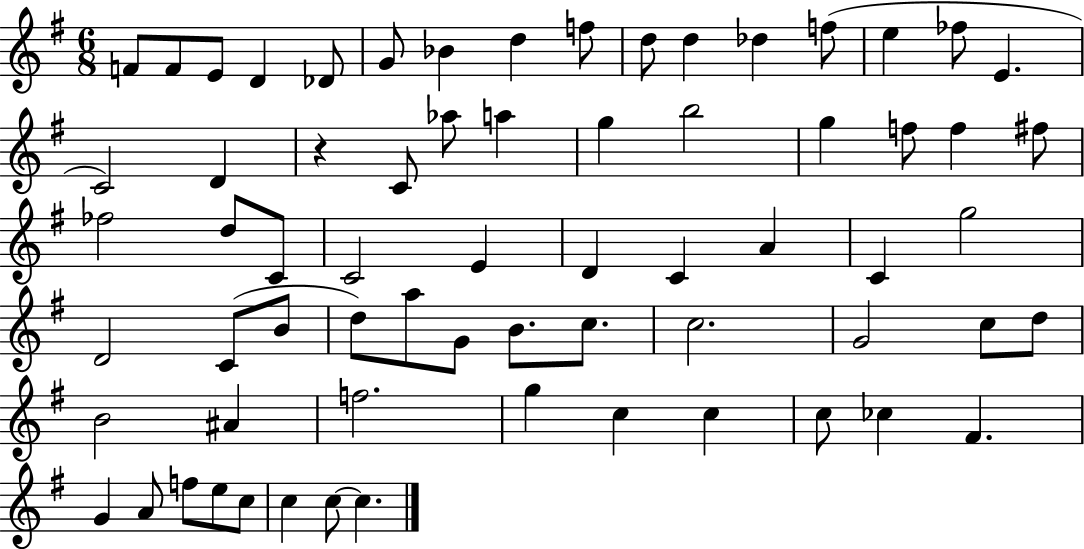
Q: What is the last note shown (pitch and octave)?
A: C5